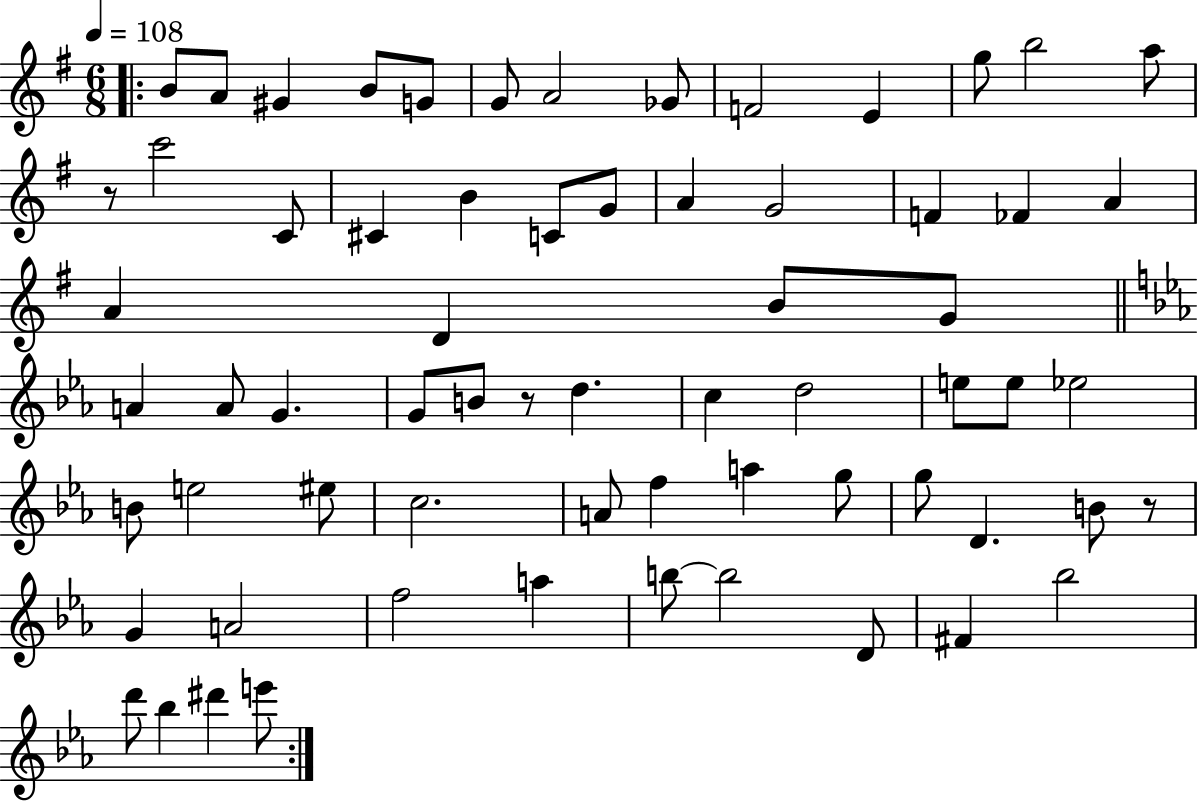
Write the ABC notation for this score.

X:1
T:
M:6/8
L:1/8
Q:1/4=108
K:G
|: B A ^G2 B =G | G A4 _G | =F4 E2 | g b4 a |
z c'4 C | ^C2 B2 =C G | A2 G4 | =F2 _F2 A2 |
A2 D2 B G ||
K:Eb
=A2 =A G3 | G =B z d3 | c2 d4 | =e =e _e4 |
=B =e4 ^e | c6 | =A f2 =a2 g | g D3 =B z |
G2 =A4 | f4 =a2 | =b- =b4 D | ^F2 b4 |
d' b2 ^d'2 =e' :|